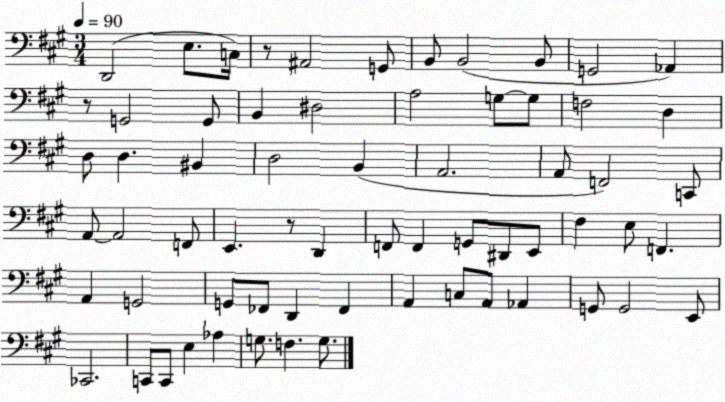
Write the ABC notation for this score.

X:1
T:
M:3/4
L:1/8
Q:1/4=90
K:A clef=bass
(D,,4 E,3/2 =C,/2) | z ^A,,4 =G,, | B,, (B,,4 B,, | =G,,4 _A,,2) |
z =G,,4 =G,, | B,,2 ^D,4 | A,4 =G,- =G, | =F,4 D,2 |
D, D,3 ^B,,2 | D,4 (B,,2 | A,,6 | A,, =F,,4) =C,, |
A,,- A,,4 =F,, | E,,3 z D,,2 | =F,, =F,,2 =G,, ^D,, E,, | F,2 E, =F,,3 |
A,,2 =G,,4 | =G,, _F,, D,,2 _F,,2 | A,,2 =C, A,, _A,,2 | =G,, =G,,4 E,, |
_C,,6 | =C,, =C,, E,2 _A,2 | =G,3/2 =F,3 =G,3/2 |]